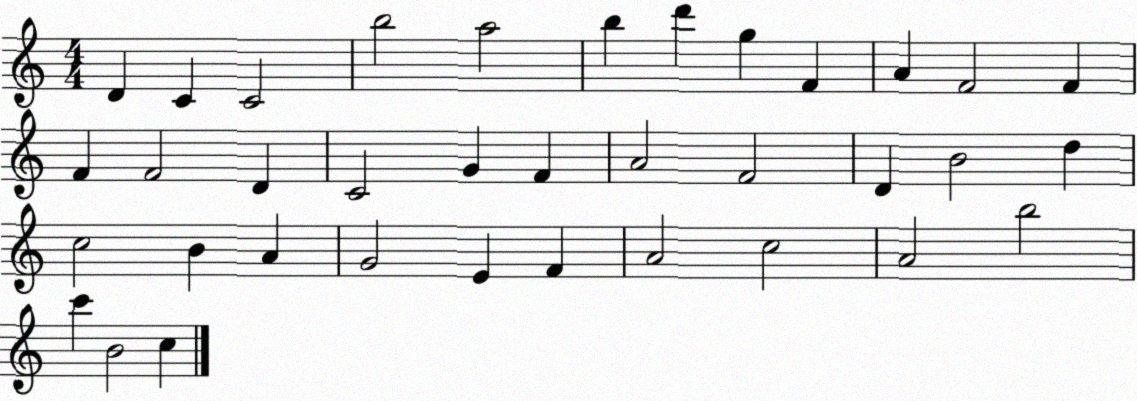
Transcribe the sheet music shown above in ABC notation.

X:1
T:
M:4/4
L:1/8
K:C
D2 C2 C4 | b4 a4 | b2 d'2 g2 F2 | A2 F4 F2 |
F2 F4 D2 | C4 G2 F2 | A4 F4 | D2 B4 d2 |
c4 B2 A2 | G4 E2 F2 | A4 c4 | A4 b4 |
c'2 B4 c2 |]